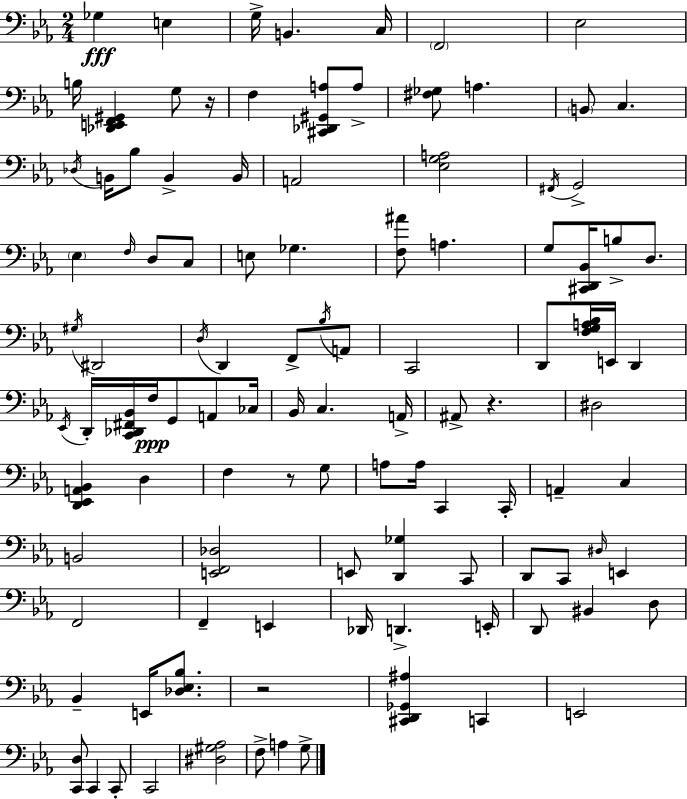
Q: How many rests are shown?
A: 4